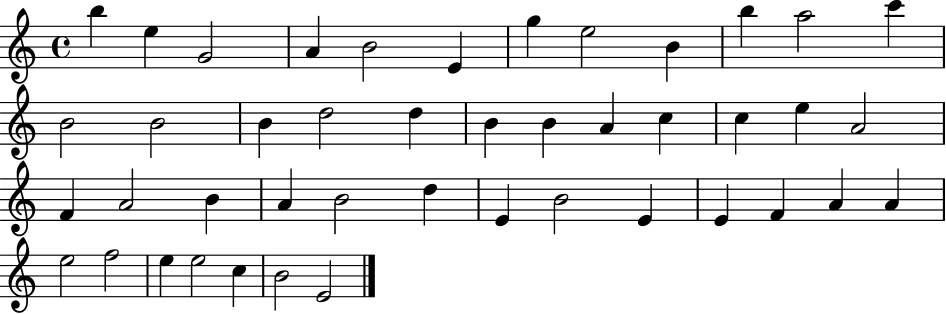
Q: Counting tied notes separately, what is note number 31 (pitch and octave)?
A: E4